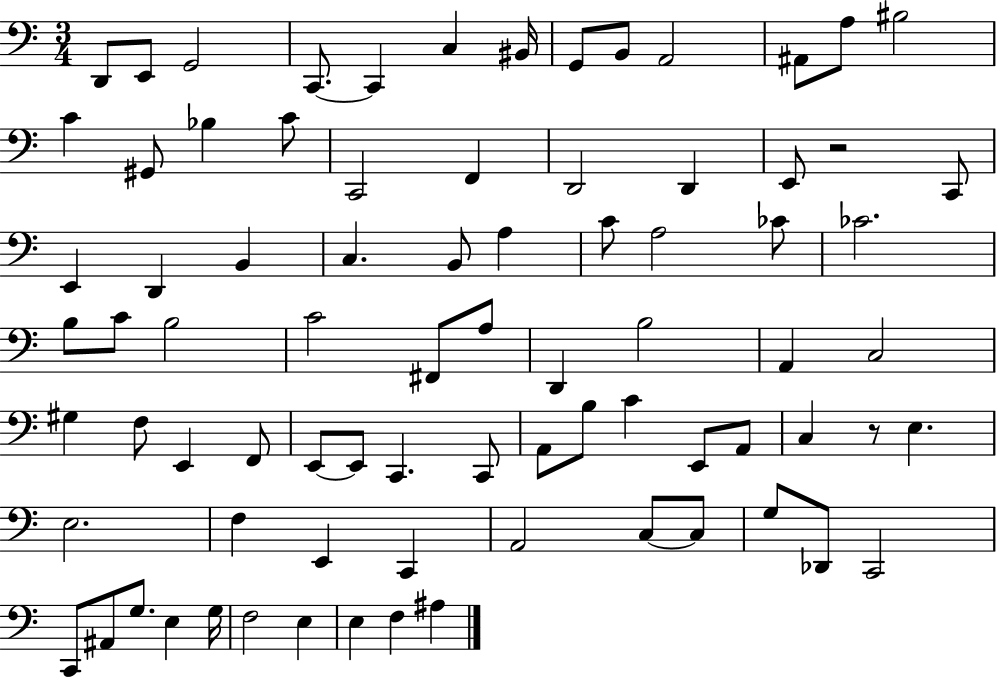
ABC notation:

X:1
T:
M:3/4
L:1/8
K:C clef=bass
D,, E,, G,,4 | C,,3/2- C,,2 C,2 ^B,,/2 | G,, B,, A,,4 | ^A,, =A, ^B,4 |
C2 ^G,, _B,2 C | C,,4 F,,2 | D,,4 D,,2 | E,, z4 C,, |
E,,2 D,,2 B,,2 | C,3 B,, A,2 | C A,4 _C | _C6 |
B, C B,4 | C4 ^F,, A, | D,,2 B,4 | A,,2 C,4 |
^G,2 F, E,,2 F,, | E,,- E,, C,,3 C,, | A,, B, C2 E,, A,, | C,2 z E,3 |
E,6 | F,2 E,,2 C,,2 | A,,4 C,- C, | G, _D,, C,,4 |
C,, ^A,, G,3/2 E,2 G,/2 | F,4 E,2 | E,2 F,2 ^A,2 |]